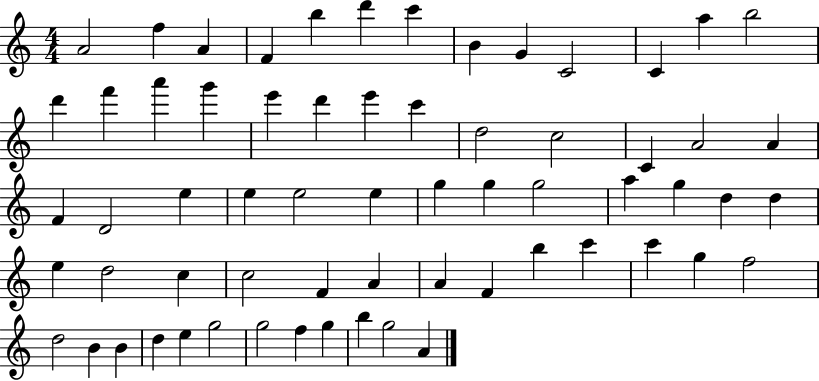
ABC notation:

X:1
T:
M:4/4
L:1/8
K:C
A4 f2 A2 | F2 b2 d'2 c'2 | B2 G2 C4 | C2 a2 b4 |
d'2 f'2 a'2 g'2 | e'2 d'2 e'2 c'2 | d4 c4 | C2 A4 A2 |
F2 D4 e2 | e2 e4 e2 | g2 g2 g4 | a2 g2 d2 d2 |
e2 d4 c2 | c4 F2 A2 | A2 F2 b2 c'2 | c'2 g2 f4 |
d4 B2 B2 | d2 e2 g4 | g4 f2 g2 | b2 g4 A2 |]